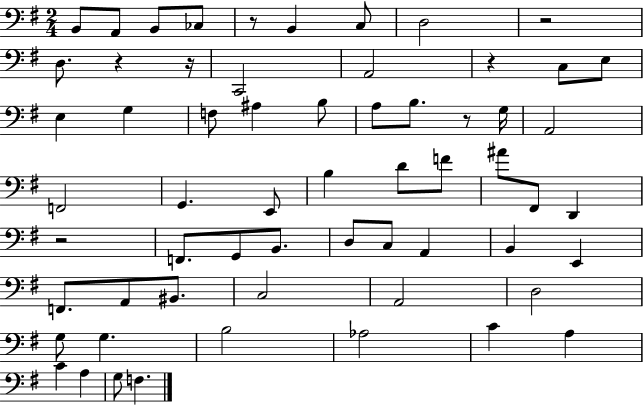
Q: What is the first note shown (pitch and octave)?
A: B2